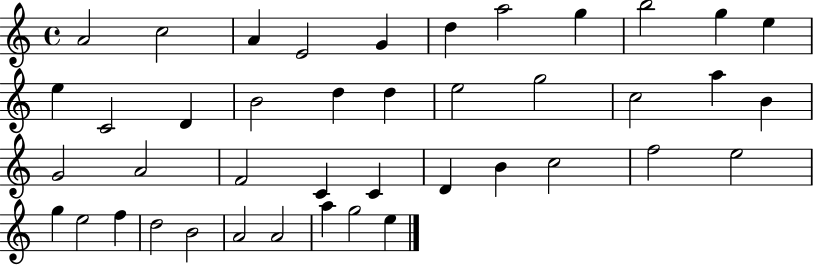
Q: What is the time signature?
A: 4/4